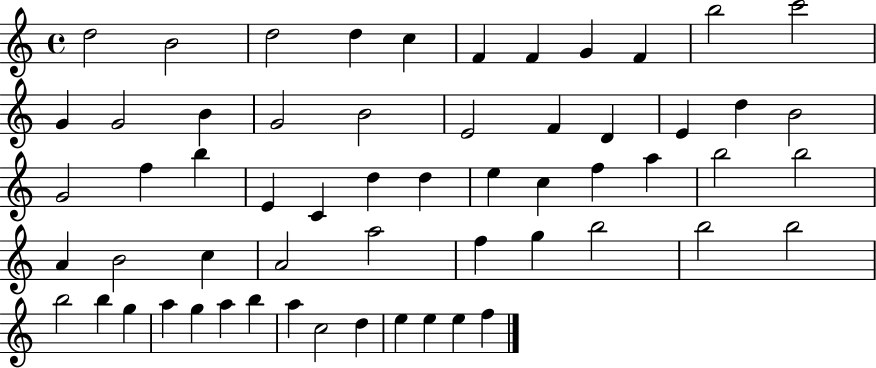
D5/h B4/h D5/h D5/q C5/q F4/q F4/q G4/q F4/q B5/h C6/h G4/q G4/h B4/q G4/h B4/h E4/h F4/q D4/q E4/q D5/q B4/h G4/h F5/q B5/q E4/q C4/q D5/q D5/q E5/q C5/q F5/q A5/q B5/h B5/h A4/q B4/h C5/q A4/h A5/h F5/q G5/q B5/h B5/h B5/h B5/h B5/q G5/q A5/q G5/q A5/q B5/q A5/q C5/h D5/q E5/q E5/q E5/q F5/q